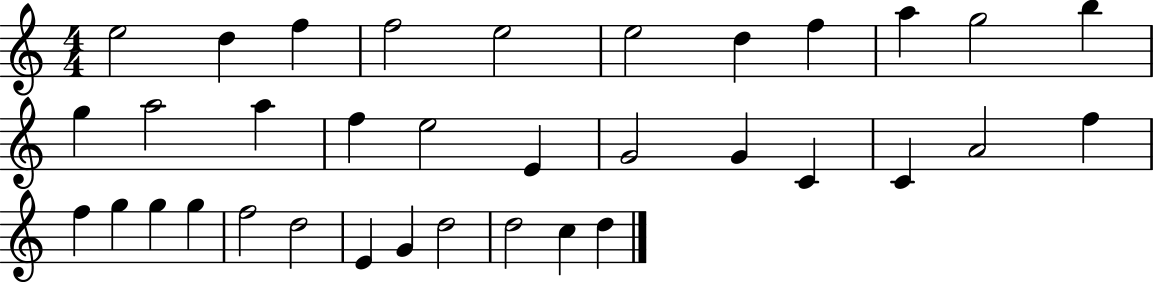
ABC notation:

X:1
T:
M:4/4
L:1/8
K:C
e4 d2 f2 | f4 e4 | e4 d2 f2 | a2 g4 b2 |
g2 a4 a2 | f2 e4 E2 | G4 G2 C2 | C2 A4 f2 |
f2 g2 g2 g2 | f4 d4 | E2 G2 d4 | d4 c2 d2 |]